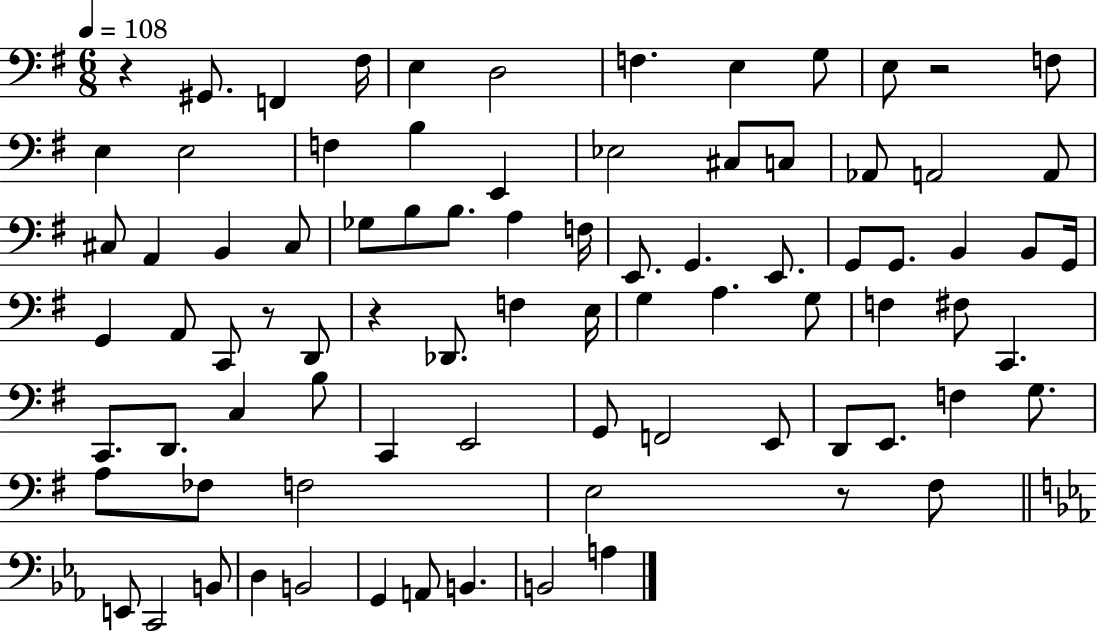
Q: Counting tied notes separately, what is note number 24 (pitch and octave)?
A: B2